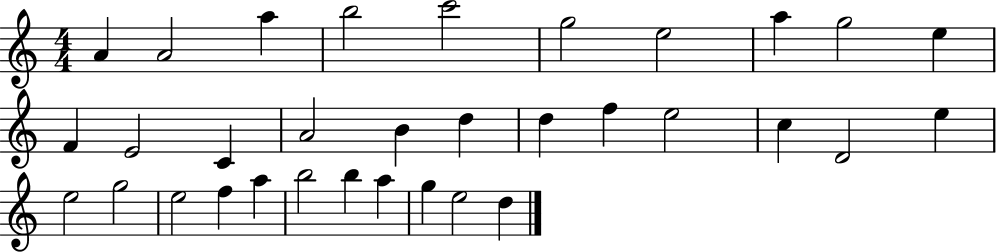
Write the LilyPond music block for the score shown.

{
  \clef treble
  \numericTimeSignature
  \time 4/4
  \key c \major
  a'4 a'2 a''4 | b''2 c'''2 | g''2 e''2 | a''4 g''2 e''4 | \break f'4 e'2 c'4 | a'2 b'4 d''4 | d''4 f''4 e''2 | c''4 d'2 e''4 | \break e''2 g''2 | e''2 f''4 a''4 | b''2 b''4 a''4 | g''4 e''2 d''4 | \break \bar "|."
}